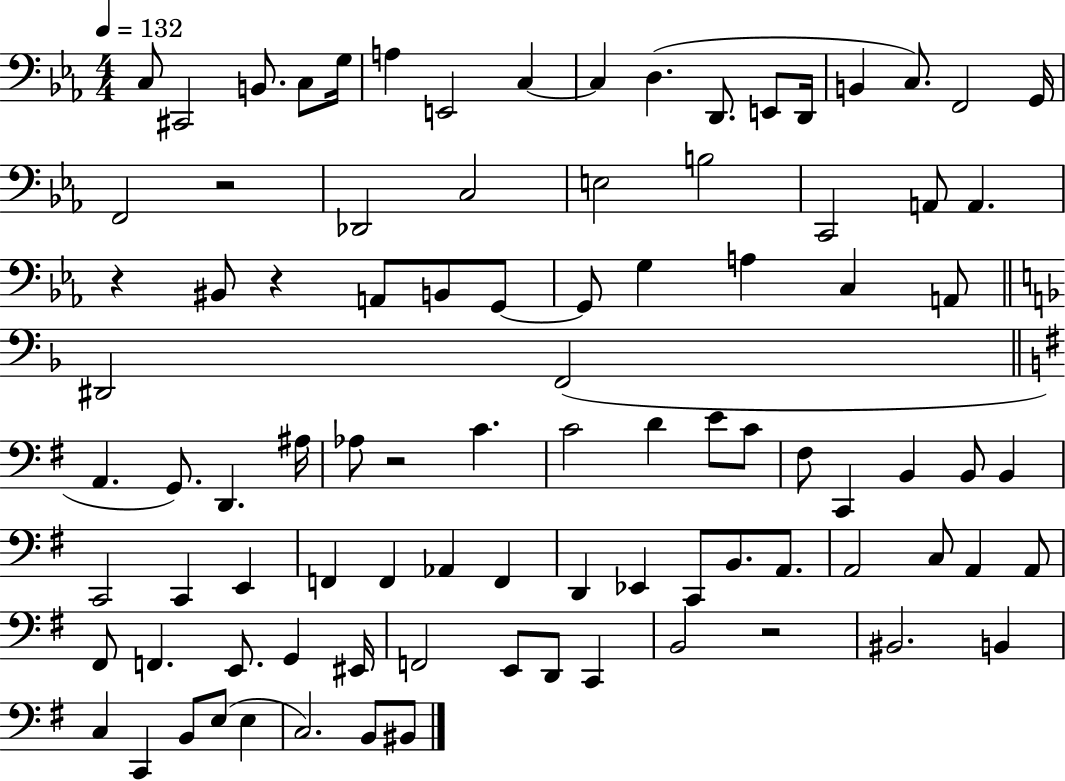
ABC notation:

X:1
T:
M:4/4
L:1/8
Q:1/4=132
K:Eb clef=bass
C, ^C,,4 =B,,3/2 =C, G,/2 | =A,2 =E,,4 C,2- | C,2 (D,3 D,,3/2 =E,, D,,/2 | =B,,2 C,3/2) F,,4 G,,/2 |
F,,4 z4 | _D,,4 C,4 | =E,4 =B,4 | C,,4 =A,, =A,,3 |
z2 ^B,, z2 =A,, =B,, G,,- | G,, G,2 =A,2 C,2 =A,, ||
K:Dm clef=bass
^D,,4 (F,,4 ||
K:G clef=bass
A,,3 G,,3/2) D,,3 ^A,/2 | _A, z4 C3 | C4 D2 E C | F, C,,2 B,,2 B,, B,,2 |
C,,4 C,,2 E,,2 | =F,,2 =F,,2 _A,,2 =F,,2 | D,,2 _E,,2 C,, B,,3/2 A,,3/2 | A,,4 C, A,,2 A,, |
F,, =F,,3 E,,3/2 G,,2 ^E,,/2 | =F,,4 E,, D,, C,,2 | B,,4 z4 | ^B,,6 =B,,2 |
C,2 C,,2 B,, (E, E,2 | C,6) B,, ^B,, |]